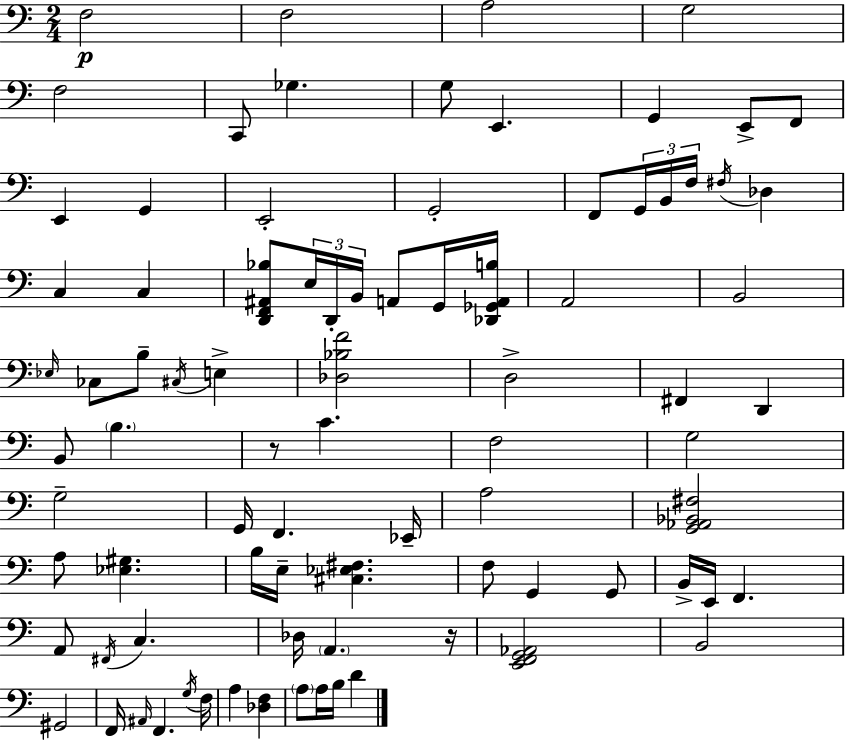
{
  \clef bass
  \numericTimeSignature
  \time 2/4
  \key c \major
  f2\p | f2 | a2 | g2 | \break f2 | c,8 ges4. | g8 e,4. | g,4 e,8-> f,8 | \break e,4 g,4 | e,2-. | g,2-. | f,8 \tuplet 3/2 { g,16 b,16 f16 } \acciaccatura { fis16 } des4 | \break c4 c4 | <d, f, ais, bes>8 \tuplet 3/2 { e16 d,16-. b,16 } a,8 g,16 <des, ges, a, b>16 | a,2 | b,2 | \break \grace { ees16 } ces8 b8-- \acciaccatura { cis16 } e4-> | <des bes f'>2 | d2-> | fis,4 d,4 | \break b,8 \parenthesize b4. | r8 c'4. | f2 | g2 | \break g2-- | g,16 f,4. ees,16-- | a2 | <g, aes, bes, fis>2 | \break a8 <ees gis>4. | b16 e16-- <cis ees fis>4. | f8 g,4 g,8 | b,16-> e,16 f,4. | \break a,8 \acciaccatura { fis,16 } c4. | des16 \parenthesize a,4. r16 | <e, f, g, aes,>2 | b,2 | \break gis,2 | f,16 \grace { ais,16 } f,4. \acciaccatura { g16 } f16 | a4 <des f>4 | \parenthesize a8 a16 b16 d'4 | \break \bar "|."
}